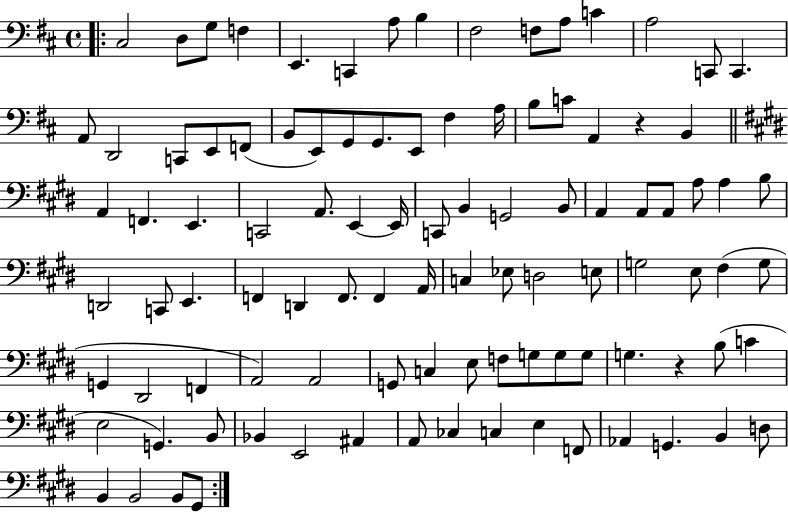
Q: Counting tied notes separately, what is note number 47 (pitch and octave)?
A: A3